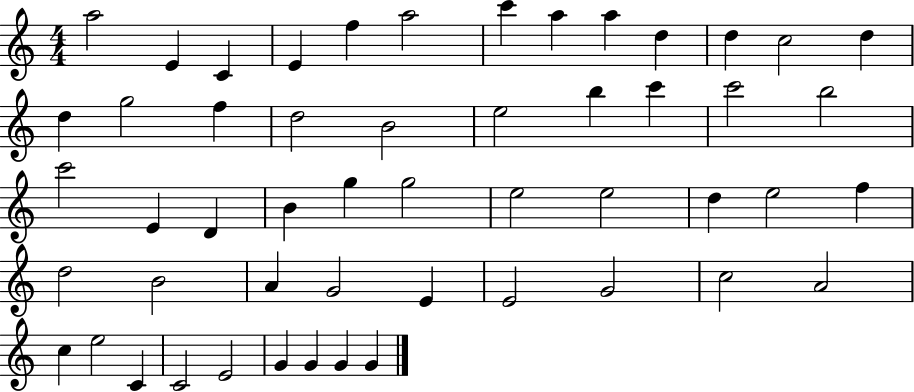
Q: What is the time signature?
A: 4/4